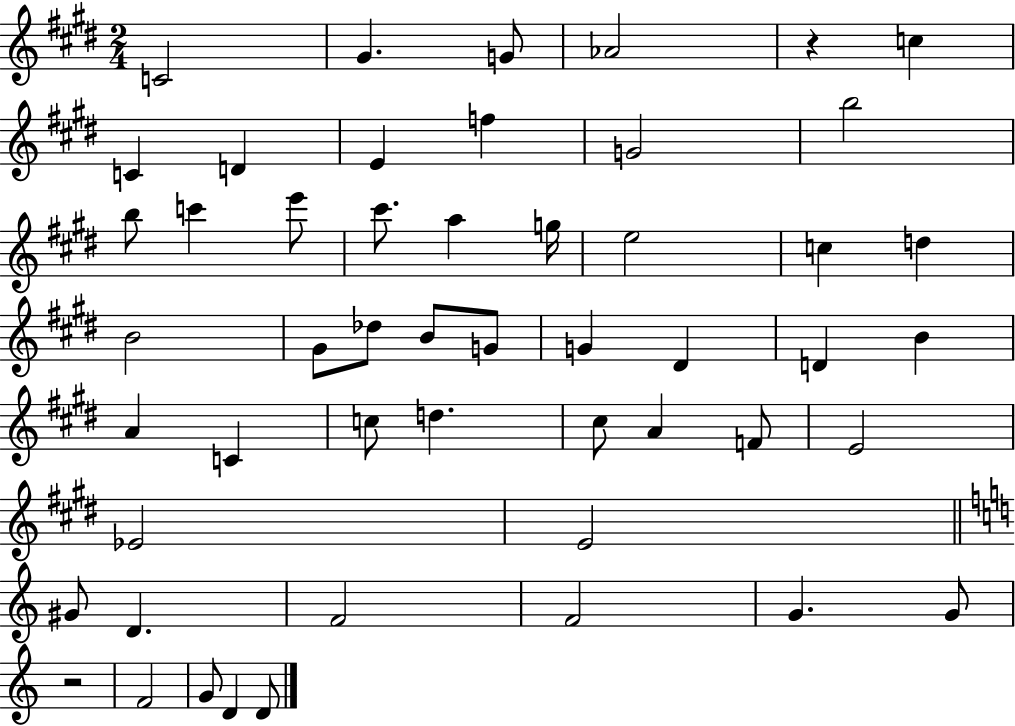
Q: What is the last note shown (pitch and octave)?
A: D4